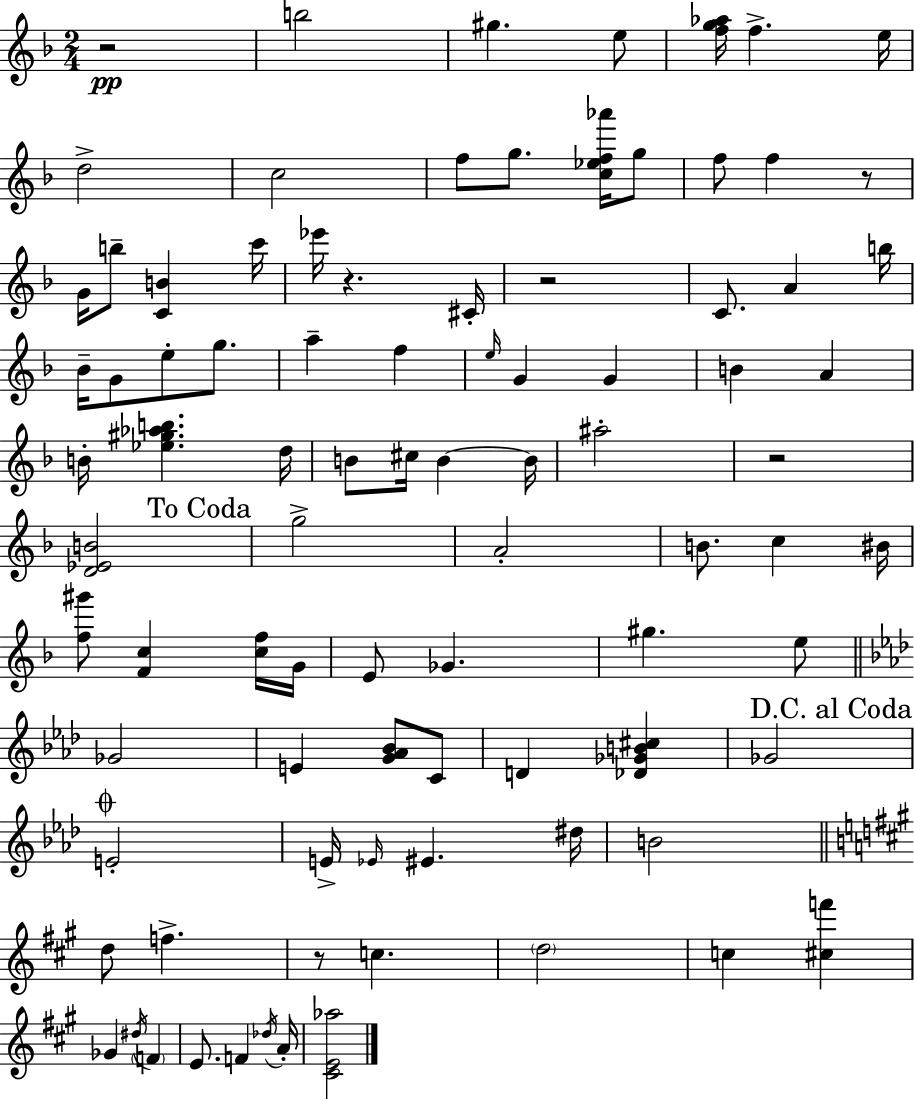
X:1
T:
M:2/4
L:1/8
K:Dm
!pp!z4 | =b4 | ^g3 e | [fg_a]/2 !accent!f3 e/2 |
!accent!d4 | c4 | f g3/2 [c_ef_a']/2 g | f f2 z |
G/2 !tenuto!=b [C=B]2 c'/2 | _e'/2 z3 .^C/2 | z4 | C3/2 A2 =b/2 |
!tenuto!B/2 G .e g3/2 | !tenuto!a2 f2 | {e/2} G2 G2 | =B2 A2 |
.=B/2 [_e^g_a=b]3 d/2 | =B ^c/2 =B2- =B/2 | .^a4 | z4 |
[D_E=B]4 "^To Coda"| !accent!g4 | .A4 | =B3/2 c2 ^B/2 |
[f^g'] [Fc]2 [cf]/2 =G/2 | E _G3 | ^g3 e ||
K:Ab
_G4 | =E2 [GAB] C | =D2 [_D_G=B^c]2 | _G4 "^D.C. al Coda"|
!coda!.=E4 | !accent!=E/2 {_E/2} ^E3 ^d/2 | =B4 ||
K:A
d !accent!=f3 | z =c3 | d4 | =c2 [^c=f']2 |
_G2 {/^d/2} =F2 | E3/2 =F2 {/_d/2} .A/2 | [CE_a]4 |]